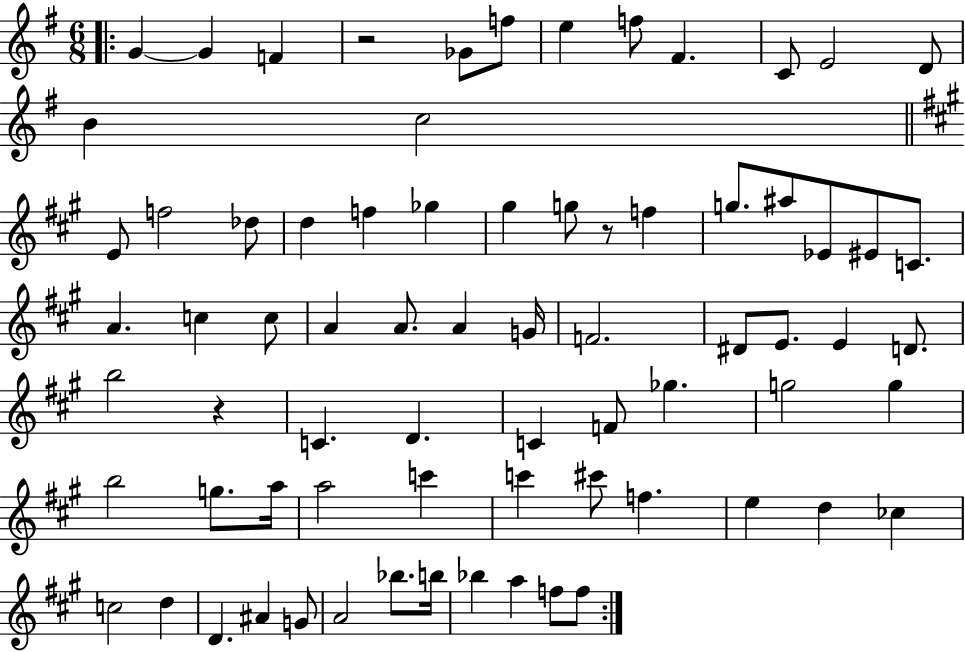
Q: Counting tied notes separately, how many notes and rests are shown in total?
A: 73